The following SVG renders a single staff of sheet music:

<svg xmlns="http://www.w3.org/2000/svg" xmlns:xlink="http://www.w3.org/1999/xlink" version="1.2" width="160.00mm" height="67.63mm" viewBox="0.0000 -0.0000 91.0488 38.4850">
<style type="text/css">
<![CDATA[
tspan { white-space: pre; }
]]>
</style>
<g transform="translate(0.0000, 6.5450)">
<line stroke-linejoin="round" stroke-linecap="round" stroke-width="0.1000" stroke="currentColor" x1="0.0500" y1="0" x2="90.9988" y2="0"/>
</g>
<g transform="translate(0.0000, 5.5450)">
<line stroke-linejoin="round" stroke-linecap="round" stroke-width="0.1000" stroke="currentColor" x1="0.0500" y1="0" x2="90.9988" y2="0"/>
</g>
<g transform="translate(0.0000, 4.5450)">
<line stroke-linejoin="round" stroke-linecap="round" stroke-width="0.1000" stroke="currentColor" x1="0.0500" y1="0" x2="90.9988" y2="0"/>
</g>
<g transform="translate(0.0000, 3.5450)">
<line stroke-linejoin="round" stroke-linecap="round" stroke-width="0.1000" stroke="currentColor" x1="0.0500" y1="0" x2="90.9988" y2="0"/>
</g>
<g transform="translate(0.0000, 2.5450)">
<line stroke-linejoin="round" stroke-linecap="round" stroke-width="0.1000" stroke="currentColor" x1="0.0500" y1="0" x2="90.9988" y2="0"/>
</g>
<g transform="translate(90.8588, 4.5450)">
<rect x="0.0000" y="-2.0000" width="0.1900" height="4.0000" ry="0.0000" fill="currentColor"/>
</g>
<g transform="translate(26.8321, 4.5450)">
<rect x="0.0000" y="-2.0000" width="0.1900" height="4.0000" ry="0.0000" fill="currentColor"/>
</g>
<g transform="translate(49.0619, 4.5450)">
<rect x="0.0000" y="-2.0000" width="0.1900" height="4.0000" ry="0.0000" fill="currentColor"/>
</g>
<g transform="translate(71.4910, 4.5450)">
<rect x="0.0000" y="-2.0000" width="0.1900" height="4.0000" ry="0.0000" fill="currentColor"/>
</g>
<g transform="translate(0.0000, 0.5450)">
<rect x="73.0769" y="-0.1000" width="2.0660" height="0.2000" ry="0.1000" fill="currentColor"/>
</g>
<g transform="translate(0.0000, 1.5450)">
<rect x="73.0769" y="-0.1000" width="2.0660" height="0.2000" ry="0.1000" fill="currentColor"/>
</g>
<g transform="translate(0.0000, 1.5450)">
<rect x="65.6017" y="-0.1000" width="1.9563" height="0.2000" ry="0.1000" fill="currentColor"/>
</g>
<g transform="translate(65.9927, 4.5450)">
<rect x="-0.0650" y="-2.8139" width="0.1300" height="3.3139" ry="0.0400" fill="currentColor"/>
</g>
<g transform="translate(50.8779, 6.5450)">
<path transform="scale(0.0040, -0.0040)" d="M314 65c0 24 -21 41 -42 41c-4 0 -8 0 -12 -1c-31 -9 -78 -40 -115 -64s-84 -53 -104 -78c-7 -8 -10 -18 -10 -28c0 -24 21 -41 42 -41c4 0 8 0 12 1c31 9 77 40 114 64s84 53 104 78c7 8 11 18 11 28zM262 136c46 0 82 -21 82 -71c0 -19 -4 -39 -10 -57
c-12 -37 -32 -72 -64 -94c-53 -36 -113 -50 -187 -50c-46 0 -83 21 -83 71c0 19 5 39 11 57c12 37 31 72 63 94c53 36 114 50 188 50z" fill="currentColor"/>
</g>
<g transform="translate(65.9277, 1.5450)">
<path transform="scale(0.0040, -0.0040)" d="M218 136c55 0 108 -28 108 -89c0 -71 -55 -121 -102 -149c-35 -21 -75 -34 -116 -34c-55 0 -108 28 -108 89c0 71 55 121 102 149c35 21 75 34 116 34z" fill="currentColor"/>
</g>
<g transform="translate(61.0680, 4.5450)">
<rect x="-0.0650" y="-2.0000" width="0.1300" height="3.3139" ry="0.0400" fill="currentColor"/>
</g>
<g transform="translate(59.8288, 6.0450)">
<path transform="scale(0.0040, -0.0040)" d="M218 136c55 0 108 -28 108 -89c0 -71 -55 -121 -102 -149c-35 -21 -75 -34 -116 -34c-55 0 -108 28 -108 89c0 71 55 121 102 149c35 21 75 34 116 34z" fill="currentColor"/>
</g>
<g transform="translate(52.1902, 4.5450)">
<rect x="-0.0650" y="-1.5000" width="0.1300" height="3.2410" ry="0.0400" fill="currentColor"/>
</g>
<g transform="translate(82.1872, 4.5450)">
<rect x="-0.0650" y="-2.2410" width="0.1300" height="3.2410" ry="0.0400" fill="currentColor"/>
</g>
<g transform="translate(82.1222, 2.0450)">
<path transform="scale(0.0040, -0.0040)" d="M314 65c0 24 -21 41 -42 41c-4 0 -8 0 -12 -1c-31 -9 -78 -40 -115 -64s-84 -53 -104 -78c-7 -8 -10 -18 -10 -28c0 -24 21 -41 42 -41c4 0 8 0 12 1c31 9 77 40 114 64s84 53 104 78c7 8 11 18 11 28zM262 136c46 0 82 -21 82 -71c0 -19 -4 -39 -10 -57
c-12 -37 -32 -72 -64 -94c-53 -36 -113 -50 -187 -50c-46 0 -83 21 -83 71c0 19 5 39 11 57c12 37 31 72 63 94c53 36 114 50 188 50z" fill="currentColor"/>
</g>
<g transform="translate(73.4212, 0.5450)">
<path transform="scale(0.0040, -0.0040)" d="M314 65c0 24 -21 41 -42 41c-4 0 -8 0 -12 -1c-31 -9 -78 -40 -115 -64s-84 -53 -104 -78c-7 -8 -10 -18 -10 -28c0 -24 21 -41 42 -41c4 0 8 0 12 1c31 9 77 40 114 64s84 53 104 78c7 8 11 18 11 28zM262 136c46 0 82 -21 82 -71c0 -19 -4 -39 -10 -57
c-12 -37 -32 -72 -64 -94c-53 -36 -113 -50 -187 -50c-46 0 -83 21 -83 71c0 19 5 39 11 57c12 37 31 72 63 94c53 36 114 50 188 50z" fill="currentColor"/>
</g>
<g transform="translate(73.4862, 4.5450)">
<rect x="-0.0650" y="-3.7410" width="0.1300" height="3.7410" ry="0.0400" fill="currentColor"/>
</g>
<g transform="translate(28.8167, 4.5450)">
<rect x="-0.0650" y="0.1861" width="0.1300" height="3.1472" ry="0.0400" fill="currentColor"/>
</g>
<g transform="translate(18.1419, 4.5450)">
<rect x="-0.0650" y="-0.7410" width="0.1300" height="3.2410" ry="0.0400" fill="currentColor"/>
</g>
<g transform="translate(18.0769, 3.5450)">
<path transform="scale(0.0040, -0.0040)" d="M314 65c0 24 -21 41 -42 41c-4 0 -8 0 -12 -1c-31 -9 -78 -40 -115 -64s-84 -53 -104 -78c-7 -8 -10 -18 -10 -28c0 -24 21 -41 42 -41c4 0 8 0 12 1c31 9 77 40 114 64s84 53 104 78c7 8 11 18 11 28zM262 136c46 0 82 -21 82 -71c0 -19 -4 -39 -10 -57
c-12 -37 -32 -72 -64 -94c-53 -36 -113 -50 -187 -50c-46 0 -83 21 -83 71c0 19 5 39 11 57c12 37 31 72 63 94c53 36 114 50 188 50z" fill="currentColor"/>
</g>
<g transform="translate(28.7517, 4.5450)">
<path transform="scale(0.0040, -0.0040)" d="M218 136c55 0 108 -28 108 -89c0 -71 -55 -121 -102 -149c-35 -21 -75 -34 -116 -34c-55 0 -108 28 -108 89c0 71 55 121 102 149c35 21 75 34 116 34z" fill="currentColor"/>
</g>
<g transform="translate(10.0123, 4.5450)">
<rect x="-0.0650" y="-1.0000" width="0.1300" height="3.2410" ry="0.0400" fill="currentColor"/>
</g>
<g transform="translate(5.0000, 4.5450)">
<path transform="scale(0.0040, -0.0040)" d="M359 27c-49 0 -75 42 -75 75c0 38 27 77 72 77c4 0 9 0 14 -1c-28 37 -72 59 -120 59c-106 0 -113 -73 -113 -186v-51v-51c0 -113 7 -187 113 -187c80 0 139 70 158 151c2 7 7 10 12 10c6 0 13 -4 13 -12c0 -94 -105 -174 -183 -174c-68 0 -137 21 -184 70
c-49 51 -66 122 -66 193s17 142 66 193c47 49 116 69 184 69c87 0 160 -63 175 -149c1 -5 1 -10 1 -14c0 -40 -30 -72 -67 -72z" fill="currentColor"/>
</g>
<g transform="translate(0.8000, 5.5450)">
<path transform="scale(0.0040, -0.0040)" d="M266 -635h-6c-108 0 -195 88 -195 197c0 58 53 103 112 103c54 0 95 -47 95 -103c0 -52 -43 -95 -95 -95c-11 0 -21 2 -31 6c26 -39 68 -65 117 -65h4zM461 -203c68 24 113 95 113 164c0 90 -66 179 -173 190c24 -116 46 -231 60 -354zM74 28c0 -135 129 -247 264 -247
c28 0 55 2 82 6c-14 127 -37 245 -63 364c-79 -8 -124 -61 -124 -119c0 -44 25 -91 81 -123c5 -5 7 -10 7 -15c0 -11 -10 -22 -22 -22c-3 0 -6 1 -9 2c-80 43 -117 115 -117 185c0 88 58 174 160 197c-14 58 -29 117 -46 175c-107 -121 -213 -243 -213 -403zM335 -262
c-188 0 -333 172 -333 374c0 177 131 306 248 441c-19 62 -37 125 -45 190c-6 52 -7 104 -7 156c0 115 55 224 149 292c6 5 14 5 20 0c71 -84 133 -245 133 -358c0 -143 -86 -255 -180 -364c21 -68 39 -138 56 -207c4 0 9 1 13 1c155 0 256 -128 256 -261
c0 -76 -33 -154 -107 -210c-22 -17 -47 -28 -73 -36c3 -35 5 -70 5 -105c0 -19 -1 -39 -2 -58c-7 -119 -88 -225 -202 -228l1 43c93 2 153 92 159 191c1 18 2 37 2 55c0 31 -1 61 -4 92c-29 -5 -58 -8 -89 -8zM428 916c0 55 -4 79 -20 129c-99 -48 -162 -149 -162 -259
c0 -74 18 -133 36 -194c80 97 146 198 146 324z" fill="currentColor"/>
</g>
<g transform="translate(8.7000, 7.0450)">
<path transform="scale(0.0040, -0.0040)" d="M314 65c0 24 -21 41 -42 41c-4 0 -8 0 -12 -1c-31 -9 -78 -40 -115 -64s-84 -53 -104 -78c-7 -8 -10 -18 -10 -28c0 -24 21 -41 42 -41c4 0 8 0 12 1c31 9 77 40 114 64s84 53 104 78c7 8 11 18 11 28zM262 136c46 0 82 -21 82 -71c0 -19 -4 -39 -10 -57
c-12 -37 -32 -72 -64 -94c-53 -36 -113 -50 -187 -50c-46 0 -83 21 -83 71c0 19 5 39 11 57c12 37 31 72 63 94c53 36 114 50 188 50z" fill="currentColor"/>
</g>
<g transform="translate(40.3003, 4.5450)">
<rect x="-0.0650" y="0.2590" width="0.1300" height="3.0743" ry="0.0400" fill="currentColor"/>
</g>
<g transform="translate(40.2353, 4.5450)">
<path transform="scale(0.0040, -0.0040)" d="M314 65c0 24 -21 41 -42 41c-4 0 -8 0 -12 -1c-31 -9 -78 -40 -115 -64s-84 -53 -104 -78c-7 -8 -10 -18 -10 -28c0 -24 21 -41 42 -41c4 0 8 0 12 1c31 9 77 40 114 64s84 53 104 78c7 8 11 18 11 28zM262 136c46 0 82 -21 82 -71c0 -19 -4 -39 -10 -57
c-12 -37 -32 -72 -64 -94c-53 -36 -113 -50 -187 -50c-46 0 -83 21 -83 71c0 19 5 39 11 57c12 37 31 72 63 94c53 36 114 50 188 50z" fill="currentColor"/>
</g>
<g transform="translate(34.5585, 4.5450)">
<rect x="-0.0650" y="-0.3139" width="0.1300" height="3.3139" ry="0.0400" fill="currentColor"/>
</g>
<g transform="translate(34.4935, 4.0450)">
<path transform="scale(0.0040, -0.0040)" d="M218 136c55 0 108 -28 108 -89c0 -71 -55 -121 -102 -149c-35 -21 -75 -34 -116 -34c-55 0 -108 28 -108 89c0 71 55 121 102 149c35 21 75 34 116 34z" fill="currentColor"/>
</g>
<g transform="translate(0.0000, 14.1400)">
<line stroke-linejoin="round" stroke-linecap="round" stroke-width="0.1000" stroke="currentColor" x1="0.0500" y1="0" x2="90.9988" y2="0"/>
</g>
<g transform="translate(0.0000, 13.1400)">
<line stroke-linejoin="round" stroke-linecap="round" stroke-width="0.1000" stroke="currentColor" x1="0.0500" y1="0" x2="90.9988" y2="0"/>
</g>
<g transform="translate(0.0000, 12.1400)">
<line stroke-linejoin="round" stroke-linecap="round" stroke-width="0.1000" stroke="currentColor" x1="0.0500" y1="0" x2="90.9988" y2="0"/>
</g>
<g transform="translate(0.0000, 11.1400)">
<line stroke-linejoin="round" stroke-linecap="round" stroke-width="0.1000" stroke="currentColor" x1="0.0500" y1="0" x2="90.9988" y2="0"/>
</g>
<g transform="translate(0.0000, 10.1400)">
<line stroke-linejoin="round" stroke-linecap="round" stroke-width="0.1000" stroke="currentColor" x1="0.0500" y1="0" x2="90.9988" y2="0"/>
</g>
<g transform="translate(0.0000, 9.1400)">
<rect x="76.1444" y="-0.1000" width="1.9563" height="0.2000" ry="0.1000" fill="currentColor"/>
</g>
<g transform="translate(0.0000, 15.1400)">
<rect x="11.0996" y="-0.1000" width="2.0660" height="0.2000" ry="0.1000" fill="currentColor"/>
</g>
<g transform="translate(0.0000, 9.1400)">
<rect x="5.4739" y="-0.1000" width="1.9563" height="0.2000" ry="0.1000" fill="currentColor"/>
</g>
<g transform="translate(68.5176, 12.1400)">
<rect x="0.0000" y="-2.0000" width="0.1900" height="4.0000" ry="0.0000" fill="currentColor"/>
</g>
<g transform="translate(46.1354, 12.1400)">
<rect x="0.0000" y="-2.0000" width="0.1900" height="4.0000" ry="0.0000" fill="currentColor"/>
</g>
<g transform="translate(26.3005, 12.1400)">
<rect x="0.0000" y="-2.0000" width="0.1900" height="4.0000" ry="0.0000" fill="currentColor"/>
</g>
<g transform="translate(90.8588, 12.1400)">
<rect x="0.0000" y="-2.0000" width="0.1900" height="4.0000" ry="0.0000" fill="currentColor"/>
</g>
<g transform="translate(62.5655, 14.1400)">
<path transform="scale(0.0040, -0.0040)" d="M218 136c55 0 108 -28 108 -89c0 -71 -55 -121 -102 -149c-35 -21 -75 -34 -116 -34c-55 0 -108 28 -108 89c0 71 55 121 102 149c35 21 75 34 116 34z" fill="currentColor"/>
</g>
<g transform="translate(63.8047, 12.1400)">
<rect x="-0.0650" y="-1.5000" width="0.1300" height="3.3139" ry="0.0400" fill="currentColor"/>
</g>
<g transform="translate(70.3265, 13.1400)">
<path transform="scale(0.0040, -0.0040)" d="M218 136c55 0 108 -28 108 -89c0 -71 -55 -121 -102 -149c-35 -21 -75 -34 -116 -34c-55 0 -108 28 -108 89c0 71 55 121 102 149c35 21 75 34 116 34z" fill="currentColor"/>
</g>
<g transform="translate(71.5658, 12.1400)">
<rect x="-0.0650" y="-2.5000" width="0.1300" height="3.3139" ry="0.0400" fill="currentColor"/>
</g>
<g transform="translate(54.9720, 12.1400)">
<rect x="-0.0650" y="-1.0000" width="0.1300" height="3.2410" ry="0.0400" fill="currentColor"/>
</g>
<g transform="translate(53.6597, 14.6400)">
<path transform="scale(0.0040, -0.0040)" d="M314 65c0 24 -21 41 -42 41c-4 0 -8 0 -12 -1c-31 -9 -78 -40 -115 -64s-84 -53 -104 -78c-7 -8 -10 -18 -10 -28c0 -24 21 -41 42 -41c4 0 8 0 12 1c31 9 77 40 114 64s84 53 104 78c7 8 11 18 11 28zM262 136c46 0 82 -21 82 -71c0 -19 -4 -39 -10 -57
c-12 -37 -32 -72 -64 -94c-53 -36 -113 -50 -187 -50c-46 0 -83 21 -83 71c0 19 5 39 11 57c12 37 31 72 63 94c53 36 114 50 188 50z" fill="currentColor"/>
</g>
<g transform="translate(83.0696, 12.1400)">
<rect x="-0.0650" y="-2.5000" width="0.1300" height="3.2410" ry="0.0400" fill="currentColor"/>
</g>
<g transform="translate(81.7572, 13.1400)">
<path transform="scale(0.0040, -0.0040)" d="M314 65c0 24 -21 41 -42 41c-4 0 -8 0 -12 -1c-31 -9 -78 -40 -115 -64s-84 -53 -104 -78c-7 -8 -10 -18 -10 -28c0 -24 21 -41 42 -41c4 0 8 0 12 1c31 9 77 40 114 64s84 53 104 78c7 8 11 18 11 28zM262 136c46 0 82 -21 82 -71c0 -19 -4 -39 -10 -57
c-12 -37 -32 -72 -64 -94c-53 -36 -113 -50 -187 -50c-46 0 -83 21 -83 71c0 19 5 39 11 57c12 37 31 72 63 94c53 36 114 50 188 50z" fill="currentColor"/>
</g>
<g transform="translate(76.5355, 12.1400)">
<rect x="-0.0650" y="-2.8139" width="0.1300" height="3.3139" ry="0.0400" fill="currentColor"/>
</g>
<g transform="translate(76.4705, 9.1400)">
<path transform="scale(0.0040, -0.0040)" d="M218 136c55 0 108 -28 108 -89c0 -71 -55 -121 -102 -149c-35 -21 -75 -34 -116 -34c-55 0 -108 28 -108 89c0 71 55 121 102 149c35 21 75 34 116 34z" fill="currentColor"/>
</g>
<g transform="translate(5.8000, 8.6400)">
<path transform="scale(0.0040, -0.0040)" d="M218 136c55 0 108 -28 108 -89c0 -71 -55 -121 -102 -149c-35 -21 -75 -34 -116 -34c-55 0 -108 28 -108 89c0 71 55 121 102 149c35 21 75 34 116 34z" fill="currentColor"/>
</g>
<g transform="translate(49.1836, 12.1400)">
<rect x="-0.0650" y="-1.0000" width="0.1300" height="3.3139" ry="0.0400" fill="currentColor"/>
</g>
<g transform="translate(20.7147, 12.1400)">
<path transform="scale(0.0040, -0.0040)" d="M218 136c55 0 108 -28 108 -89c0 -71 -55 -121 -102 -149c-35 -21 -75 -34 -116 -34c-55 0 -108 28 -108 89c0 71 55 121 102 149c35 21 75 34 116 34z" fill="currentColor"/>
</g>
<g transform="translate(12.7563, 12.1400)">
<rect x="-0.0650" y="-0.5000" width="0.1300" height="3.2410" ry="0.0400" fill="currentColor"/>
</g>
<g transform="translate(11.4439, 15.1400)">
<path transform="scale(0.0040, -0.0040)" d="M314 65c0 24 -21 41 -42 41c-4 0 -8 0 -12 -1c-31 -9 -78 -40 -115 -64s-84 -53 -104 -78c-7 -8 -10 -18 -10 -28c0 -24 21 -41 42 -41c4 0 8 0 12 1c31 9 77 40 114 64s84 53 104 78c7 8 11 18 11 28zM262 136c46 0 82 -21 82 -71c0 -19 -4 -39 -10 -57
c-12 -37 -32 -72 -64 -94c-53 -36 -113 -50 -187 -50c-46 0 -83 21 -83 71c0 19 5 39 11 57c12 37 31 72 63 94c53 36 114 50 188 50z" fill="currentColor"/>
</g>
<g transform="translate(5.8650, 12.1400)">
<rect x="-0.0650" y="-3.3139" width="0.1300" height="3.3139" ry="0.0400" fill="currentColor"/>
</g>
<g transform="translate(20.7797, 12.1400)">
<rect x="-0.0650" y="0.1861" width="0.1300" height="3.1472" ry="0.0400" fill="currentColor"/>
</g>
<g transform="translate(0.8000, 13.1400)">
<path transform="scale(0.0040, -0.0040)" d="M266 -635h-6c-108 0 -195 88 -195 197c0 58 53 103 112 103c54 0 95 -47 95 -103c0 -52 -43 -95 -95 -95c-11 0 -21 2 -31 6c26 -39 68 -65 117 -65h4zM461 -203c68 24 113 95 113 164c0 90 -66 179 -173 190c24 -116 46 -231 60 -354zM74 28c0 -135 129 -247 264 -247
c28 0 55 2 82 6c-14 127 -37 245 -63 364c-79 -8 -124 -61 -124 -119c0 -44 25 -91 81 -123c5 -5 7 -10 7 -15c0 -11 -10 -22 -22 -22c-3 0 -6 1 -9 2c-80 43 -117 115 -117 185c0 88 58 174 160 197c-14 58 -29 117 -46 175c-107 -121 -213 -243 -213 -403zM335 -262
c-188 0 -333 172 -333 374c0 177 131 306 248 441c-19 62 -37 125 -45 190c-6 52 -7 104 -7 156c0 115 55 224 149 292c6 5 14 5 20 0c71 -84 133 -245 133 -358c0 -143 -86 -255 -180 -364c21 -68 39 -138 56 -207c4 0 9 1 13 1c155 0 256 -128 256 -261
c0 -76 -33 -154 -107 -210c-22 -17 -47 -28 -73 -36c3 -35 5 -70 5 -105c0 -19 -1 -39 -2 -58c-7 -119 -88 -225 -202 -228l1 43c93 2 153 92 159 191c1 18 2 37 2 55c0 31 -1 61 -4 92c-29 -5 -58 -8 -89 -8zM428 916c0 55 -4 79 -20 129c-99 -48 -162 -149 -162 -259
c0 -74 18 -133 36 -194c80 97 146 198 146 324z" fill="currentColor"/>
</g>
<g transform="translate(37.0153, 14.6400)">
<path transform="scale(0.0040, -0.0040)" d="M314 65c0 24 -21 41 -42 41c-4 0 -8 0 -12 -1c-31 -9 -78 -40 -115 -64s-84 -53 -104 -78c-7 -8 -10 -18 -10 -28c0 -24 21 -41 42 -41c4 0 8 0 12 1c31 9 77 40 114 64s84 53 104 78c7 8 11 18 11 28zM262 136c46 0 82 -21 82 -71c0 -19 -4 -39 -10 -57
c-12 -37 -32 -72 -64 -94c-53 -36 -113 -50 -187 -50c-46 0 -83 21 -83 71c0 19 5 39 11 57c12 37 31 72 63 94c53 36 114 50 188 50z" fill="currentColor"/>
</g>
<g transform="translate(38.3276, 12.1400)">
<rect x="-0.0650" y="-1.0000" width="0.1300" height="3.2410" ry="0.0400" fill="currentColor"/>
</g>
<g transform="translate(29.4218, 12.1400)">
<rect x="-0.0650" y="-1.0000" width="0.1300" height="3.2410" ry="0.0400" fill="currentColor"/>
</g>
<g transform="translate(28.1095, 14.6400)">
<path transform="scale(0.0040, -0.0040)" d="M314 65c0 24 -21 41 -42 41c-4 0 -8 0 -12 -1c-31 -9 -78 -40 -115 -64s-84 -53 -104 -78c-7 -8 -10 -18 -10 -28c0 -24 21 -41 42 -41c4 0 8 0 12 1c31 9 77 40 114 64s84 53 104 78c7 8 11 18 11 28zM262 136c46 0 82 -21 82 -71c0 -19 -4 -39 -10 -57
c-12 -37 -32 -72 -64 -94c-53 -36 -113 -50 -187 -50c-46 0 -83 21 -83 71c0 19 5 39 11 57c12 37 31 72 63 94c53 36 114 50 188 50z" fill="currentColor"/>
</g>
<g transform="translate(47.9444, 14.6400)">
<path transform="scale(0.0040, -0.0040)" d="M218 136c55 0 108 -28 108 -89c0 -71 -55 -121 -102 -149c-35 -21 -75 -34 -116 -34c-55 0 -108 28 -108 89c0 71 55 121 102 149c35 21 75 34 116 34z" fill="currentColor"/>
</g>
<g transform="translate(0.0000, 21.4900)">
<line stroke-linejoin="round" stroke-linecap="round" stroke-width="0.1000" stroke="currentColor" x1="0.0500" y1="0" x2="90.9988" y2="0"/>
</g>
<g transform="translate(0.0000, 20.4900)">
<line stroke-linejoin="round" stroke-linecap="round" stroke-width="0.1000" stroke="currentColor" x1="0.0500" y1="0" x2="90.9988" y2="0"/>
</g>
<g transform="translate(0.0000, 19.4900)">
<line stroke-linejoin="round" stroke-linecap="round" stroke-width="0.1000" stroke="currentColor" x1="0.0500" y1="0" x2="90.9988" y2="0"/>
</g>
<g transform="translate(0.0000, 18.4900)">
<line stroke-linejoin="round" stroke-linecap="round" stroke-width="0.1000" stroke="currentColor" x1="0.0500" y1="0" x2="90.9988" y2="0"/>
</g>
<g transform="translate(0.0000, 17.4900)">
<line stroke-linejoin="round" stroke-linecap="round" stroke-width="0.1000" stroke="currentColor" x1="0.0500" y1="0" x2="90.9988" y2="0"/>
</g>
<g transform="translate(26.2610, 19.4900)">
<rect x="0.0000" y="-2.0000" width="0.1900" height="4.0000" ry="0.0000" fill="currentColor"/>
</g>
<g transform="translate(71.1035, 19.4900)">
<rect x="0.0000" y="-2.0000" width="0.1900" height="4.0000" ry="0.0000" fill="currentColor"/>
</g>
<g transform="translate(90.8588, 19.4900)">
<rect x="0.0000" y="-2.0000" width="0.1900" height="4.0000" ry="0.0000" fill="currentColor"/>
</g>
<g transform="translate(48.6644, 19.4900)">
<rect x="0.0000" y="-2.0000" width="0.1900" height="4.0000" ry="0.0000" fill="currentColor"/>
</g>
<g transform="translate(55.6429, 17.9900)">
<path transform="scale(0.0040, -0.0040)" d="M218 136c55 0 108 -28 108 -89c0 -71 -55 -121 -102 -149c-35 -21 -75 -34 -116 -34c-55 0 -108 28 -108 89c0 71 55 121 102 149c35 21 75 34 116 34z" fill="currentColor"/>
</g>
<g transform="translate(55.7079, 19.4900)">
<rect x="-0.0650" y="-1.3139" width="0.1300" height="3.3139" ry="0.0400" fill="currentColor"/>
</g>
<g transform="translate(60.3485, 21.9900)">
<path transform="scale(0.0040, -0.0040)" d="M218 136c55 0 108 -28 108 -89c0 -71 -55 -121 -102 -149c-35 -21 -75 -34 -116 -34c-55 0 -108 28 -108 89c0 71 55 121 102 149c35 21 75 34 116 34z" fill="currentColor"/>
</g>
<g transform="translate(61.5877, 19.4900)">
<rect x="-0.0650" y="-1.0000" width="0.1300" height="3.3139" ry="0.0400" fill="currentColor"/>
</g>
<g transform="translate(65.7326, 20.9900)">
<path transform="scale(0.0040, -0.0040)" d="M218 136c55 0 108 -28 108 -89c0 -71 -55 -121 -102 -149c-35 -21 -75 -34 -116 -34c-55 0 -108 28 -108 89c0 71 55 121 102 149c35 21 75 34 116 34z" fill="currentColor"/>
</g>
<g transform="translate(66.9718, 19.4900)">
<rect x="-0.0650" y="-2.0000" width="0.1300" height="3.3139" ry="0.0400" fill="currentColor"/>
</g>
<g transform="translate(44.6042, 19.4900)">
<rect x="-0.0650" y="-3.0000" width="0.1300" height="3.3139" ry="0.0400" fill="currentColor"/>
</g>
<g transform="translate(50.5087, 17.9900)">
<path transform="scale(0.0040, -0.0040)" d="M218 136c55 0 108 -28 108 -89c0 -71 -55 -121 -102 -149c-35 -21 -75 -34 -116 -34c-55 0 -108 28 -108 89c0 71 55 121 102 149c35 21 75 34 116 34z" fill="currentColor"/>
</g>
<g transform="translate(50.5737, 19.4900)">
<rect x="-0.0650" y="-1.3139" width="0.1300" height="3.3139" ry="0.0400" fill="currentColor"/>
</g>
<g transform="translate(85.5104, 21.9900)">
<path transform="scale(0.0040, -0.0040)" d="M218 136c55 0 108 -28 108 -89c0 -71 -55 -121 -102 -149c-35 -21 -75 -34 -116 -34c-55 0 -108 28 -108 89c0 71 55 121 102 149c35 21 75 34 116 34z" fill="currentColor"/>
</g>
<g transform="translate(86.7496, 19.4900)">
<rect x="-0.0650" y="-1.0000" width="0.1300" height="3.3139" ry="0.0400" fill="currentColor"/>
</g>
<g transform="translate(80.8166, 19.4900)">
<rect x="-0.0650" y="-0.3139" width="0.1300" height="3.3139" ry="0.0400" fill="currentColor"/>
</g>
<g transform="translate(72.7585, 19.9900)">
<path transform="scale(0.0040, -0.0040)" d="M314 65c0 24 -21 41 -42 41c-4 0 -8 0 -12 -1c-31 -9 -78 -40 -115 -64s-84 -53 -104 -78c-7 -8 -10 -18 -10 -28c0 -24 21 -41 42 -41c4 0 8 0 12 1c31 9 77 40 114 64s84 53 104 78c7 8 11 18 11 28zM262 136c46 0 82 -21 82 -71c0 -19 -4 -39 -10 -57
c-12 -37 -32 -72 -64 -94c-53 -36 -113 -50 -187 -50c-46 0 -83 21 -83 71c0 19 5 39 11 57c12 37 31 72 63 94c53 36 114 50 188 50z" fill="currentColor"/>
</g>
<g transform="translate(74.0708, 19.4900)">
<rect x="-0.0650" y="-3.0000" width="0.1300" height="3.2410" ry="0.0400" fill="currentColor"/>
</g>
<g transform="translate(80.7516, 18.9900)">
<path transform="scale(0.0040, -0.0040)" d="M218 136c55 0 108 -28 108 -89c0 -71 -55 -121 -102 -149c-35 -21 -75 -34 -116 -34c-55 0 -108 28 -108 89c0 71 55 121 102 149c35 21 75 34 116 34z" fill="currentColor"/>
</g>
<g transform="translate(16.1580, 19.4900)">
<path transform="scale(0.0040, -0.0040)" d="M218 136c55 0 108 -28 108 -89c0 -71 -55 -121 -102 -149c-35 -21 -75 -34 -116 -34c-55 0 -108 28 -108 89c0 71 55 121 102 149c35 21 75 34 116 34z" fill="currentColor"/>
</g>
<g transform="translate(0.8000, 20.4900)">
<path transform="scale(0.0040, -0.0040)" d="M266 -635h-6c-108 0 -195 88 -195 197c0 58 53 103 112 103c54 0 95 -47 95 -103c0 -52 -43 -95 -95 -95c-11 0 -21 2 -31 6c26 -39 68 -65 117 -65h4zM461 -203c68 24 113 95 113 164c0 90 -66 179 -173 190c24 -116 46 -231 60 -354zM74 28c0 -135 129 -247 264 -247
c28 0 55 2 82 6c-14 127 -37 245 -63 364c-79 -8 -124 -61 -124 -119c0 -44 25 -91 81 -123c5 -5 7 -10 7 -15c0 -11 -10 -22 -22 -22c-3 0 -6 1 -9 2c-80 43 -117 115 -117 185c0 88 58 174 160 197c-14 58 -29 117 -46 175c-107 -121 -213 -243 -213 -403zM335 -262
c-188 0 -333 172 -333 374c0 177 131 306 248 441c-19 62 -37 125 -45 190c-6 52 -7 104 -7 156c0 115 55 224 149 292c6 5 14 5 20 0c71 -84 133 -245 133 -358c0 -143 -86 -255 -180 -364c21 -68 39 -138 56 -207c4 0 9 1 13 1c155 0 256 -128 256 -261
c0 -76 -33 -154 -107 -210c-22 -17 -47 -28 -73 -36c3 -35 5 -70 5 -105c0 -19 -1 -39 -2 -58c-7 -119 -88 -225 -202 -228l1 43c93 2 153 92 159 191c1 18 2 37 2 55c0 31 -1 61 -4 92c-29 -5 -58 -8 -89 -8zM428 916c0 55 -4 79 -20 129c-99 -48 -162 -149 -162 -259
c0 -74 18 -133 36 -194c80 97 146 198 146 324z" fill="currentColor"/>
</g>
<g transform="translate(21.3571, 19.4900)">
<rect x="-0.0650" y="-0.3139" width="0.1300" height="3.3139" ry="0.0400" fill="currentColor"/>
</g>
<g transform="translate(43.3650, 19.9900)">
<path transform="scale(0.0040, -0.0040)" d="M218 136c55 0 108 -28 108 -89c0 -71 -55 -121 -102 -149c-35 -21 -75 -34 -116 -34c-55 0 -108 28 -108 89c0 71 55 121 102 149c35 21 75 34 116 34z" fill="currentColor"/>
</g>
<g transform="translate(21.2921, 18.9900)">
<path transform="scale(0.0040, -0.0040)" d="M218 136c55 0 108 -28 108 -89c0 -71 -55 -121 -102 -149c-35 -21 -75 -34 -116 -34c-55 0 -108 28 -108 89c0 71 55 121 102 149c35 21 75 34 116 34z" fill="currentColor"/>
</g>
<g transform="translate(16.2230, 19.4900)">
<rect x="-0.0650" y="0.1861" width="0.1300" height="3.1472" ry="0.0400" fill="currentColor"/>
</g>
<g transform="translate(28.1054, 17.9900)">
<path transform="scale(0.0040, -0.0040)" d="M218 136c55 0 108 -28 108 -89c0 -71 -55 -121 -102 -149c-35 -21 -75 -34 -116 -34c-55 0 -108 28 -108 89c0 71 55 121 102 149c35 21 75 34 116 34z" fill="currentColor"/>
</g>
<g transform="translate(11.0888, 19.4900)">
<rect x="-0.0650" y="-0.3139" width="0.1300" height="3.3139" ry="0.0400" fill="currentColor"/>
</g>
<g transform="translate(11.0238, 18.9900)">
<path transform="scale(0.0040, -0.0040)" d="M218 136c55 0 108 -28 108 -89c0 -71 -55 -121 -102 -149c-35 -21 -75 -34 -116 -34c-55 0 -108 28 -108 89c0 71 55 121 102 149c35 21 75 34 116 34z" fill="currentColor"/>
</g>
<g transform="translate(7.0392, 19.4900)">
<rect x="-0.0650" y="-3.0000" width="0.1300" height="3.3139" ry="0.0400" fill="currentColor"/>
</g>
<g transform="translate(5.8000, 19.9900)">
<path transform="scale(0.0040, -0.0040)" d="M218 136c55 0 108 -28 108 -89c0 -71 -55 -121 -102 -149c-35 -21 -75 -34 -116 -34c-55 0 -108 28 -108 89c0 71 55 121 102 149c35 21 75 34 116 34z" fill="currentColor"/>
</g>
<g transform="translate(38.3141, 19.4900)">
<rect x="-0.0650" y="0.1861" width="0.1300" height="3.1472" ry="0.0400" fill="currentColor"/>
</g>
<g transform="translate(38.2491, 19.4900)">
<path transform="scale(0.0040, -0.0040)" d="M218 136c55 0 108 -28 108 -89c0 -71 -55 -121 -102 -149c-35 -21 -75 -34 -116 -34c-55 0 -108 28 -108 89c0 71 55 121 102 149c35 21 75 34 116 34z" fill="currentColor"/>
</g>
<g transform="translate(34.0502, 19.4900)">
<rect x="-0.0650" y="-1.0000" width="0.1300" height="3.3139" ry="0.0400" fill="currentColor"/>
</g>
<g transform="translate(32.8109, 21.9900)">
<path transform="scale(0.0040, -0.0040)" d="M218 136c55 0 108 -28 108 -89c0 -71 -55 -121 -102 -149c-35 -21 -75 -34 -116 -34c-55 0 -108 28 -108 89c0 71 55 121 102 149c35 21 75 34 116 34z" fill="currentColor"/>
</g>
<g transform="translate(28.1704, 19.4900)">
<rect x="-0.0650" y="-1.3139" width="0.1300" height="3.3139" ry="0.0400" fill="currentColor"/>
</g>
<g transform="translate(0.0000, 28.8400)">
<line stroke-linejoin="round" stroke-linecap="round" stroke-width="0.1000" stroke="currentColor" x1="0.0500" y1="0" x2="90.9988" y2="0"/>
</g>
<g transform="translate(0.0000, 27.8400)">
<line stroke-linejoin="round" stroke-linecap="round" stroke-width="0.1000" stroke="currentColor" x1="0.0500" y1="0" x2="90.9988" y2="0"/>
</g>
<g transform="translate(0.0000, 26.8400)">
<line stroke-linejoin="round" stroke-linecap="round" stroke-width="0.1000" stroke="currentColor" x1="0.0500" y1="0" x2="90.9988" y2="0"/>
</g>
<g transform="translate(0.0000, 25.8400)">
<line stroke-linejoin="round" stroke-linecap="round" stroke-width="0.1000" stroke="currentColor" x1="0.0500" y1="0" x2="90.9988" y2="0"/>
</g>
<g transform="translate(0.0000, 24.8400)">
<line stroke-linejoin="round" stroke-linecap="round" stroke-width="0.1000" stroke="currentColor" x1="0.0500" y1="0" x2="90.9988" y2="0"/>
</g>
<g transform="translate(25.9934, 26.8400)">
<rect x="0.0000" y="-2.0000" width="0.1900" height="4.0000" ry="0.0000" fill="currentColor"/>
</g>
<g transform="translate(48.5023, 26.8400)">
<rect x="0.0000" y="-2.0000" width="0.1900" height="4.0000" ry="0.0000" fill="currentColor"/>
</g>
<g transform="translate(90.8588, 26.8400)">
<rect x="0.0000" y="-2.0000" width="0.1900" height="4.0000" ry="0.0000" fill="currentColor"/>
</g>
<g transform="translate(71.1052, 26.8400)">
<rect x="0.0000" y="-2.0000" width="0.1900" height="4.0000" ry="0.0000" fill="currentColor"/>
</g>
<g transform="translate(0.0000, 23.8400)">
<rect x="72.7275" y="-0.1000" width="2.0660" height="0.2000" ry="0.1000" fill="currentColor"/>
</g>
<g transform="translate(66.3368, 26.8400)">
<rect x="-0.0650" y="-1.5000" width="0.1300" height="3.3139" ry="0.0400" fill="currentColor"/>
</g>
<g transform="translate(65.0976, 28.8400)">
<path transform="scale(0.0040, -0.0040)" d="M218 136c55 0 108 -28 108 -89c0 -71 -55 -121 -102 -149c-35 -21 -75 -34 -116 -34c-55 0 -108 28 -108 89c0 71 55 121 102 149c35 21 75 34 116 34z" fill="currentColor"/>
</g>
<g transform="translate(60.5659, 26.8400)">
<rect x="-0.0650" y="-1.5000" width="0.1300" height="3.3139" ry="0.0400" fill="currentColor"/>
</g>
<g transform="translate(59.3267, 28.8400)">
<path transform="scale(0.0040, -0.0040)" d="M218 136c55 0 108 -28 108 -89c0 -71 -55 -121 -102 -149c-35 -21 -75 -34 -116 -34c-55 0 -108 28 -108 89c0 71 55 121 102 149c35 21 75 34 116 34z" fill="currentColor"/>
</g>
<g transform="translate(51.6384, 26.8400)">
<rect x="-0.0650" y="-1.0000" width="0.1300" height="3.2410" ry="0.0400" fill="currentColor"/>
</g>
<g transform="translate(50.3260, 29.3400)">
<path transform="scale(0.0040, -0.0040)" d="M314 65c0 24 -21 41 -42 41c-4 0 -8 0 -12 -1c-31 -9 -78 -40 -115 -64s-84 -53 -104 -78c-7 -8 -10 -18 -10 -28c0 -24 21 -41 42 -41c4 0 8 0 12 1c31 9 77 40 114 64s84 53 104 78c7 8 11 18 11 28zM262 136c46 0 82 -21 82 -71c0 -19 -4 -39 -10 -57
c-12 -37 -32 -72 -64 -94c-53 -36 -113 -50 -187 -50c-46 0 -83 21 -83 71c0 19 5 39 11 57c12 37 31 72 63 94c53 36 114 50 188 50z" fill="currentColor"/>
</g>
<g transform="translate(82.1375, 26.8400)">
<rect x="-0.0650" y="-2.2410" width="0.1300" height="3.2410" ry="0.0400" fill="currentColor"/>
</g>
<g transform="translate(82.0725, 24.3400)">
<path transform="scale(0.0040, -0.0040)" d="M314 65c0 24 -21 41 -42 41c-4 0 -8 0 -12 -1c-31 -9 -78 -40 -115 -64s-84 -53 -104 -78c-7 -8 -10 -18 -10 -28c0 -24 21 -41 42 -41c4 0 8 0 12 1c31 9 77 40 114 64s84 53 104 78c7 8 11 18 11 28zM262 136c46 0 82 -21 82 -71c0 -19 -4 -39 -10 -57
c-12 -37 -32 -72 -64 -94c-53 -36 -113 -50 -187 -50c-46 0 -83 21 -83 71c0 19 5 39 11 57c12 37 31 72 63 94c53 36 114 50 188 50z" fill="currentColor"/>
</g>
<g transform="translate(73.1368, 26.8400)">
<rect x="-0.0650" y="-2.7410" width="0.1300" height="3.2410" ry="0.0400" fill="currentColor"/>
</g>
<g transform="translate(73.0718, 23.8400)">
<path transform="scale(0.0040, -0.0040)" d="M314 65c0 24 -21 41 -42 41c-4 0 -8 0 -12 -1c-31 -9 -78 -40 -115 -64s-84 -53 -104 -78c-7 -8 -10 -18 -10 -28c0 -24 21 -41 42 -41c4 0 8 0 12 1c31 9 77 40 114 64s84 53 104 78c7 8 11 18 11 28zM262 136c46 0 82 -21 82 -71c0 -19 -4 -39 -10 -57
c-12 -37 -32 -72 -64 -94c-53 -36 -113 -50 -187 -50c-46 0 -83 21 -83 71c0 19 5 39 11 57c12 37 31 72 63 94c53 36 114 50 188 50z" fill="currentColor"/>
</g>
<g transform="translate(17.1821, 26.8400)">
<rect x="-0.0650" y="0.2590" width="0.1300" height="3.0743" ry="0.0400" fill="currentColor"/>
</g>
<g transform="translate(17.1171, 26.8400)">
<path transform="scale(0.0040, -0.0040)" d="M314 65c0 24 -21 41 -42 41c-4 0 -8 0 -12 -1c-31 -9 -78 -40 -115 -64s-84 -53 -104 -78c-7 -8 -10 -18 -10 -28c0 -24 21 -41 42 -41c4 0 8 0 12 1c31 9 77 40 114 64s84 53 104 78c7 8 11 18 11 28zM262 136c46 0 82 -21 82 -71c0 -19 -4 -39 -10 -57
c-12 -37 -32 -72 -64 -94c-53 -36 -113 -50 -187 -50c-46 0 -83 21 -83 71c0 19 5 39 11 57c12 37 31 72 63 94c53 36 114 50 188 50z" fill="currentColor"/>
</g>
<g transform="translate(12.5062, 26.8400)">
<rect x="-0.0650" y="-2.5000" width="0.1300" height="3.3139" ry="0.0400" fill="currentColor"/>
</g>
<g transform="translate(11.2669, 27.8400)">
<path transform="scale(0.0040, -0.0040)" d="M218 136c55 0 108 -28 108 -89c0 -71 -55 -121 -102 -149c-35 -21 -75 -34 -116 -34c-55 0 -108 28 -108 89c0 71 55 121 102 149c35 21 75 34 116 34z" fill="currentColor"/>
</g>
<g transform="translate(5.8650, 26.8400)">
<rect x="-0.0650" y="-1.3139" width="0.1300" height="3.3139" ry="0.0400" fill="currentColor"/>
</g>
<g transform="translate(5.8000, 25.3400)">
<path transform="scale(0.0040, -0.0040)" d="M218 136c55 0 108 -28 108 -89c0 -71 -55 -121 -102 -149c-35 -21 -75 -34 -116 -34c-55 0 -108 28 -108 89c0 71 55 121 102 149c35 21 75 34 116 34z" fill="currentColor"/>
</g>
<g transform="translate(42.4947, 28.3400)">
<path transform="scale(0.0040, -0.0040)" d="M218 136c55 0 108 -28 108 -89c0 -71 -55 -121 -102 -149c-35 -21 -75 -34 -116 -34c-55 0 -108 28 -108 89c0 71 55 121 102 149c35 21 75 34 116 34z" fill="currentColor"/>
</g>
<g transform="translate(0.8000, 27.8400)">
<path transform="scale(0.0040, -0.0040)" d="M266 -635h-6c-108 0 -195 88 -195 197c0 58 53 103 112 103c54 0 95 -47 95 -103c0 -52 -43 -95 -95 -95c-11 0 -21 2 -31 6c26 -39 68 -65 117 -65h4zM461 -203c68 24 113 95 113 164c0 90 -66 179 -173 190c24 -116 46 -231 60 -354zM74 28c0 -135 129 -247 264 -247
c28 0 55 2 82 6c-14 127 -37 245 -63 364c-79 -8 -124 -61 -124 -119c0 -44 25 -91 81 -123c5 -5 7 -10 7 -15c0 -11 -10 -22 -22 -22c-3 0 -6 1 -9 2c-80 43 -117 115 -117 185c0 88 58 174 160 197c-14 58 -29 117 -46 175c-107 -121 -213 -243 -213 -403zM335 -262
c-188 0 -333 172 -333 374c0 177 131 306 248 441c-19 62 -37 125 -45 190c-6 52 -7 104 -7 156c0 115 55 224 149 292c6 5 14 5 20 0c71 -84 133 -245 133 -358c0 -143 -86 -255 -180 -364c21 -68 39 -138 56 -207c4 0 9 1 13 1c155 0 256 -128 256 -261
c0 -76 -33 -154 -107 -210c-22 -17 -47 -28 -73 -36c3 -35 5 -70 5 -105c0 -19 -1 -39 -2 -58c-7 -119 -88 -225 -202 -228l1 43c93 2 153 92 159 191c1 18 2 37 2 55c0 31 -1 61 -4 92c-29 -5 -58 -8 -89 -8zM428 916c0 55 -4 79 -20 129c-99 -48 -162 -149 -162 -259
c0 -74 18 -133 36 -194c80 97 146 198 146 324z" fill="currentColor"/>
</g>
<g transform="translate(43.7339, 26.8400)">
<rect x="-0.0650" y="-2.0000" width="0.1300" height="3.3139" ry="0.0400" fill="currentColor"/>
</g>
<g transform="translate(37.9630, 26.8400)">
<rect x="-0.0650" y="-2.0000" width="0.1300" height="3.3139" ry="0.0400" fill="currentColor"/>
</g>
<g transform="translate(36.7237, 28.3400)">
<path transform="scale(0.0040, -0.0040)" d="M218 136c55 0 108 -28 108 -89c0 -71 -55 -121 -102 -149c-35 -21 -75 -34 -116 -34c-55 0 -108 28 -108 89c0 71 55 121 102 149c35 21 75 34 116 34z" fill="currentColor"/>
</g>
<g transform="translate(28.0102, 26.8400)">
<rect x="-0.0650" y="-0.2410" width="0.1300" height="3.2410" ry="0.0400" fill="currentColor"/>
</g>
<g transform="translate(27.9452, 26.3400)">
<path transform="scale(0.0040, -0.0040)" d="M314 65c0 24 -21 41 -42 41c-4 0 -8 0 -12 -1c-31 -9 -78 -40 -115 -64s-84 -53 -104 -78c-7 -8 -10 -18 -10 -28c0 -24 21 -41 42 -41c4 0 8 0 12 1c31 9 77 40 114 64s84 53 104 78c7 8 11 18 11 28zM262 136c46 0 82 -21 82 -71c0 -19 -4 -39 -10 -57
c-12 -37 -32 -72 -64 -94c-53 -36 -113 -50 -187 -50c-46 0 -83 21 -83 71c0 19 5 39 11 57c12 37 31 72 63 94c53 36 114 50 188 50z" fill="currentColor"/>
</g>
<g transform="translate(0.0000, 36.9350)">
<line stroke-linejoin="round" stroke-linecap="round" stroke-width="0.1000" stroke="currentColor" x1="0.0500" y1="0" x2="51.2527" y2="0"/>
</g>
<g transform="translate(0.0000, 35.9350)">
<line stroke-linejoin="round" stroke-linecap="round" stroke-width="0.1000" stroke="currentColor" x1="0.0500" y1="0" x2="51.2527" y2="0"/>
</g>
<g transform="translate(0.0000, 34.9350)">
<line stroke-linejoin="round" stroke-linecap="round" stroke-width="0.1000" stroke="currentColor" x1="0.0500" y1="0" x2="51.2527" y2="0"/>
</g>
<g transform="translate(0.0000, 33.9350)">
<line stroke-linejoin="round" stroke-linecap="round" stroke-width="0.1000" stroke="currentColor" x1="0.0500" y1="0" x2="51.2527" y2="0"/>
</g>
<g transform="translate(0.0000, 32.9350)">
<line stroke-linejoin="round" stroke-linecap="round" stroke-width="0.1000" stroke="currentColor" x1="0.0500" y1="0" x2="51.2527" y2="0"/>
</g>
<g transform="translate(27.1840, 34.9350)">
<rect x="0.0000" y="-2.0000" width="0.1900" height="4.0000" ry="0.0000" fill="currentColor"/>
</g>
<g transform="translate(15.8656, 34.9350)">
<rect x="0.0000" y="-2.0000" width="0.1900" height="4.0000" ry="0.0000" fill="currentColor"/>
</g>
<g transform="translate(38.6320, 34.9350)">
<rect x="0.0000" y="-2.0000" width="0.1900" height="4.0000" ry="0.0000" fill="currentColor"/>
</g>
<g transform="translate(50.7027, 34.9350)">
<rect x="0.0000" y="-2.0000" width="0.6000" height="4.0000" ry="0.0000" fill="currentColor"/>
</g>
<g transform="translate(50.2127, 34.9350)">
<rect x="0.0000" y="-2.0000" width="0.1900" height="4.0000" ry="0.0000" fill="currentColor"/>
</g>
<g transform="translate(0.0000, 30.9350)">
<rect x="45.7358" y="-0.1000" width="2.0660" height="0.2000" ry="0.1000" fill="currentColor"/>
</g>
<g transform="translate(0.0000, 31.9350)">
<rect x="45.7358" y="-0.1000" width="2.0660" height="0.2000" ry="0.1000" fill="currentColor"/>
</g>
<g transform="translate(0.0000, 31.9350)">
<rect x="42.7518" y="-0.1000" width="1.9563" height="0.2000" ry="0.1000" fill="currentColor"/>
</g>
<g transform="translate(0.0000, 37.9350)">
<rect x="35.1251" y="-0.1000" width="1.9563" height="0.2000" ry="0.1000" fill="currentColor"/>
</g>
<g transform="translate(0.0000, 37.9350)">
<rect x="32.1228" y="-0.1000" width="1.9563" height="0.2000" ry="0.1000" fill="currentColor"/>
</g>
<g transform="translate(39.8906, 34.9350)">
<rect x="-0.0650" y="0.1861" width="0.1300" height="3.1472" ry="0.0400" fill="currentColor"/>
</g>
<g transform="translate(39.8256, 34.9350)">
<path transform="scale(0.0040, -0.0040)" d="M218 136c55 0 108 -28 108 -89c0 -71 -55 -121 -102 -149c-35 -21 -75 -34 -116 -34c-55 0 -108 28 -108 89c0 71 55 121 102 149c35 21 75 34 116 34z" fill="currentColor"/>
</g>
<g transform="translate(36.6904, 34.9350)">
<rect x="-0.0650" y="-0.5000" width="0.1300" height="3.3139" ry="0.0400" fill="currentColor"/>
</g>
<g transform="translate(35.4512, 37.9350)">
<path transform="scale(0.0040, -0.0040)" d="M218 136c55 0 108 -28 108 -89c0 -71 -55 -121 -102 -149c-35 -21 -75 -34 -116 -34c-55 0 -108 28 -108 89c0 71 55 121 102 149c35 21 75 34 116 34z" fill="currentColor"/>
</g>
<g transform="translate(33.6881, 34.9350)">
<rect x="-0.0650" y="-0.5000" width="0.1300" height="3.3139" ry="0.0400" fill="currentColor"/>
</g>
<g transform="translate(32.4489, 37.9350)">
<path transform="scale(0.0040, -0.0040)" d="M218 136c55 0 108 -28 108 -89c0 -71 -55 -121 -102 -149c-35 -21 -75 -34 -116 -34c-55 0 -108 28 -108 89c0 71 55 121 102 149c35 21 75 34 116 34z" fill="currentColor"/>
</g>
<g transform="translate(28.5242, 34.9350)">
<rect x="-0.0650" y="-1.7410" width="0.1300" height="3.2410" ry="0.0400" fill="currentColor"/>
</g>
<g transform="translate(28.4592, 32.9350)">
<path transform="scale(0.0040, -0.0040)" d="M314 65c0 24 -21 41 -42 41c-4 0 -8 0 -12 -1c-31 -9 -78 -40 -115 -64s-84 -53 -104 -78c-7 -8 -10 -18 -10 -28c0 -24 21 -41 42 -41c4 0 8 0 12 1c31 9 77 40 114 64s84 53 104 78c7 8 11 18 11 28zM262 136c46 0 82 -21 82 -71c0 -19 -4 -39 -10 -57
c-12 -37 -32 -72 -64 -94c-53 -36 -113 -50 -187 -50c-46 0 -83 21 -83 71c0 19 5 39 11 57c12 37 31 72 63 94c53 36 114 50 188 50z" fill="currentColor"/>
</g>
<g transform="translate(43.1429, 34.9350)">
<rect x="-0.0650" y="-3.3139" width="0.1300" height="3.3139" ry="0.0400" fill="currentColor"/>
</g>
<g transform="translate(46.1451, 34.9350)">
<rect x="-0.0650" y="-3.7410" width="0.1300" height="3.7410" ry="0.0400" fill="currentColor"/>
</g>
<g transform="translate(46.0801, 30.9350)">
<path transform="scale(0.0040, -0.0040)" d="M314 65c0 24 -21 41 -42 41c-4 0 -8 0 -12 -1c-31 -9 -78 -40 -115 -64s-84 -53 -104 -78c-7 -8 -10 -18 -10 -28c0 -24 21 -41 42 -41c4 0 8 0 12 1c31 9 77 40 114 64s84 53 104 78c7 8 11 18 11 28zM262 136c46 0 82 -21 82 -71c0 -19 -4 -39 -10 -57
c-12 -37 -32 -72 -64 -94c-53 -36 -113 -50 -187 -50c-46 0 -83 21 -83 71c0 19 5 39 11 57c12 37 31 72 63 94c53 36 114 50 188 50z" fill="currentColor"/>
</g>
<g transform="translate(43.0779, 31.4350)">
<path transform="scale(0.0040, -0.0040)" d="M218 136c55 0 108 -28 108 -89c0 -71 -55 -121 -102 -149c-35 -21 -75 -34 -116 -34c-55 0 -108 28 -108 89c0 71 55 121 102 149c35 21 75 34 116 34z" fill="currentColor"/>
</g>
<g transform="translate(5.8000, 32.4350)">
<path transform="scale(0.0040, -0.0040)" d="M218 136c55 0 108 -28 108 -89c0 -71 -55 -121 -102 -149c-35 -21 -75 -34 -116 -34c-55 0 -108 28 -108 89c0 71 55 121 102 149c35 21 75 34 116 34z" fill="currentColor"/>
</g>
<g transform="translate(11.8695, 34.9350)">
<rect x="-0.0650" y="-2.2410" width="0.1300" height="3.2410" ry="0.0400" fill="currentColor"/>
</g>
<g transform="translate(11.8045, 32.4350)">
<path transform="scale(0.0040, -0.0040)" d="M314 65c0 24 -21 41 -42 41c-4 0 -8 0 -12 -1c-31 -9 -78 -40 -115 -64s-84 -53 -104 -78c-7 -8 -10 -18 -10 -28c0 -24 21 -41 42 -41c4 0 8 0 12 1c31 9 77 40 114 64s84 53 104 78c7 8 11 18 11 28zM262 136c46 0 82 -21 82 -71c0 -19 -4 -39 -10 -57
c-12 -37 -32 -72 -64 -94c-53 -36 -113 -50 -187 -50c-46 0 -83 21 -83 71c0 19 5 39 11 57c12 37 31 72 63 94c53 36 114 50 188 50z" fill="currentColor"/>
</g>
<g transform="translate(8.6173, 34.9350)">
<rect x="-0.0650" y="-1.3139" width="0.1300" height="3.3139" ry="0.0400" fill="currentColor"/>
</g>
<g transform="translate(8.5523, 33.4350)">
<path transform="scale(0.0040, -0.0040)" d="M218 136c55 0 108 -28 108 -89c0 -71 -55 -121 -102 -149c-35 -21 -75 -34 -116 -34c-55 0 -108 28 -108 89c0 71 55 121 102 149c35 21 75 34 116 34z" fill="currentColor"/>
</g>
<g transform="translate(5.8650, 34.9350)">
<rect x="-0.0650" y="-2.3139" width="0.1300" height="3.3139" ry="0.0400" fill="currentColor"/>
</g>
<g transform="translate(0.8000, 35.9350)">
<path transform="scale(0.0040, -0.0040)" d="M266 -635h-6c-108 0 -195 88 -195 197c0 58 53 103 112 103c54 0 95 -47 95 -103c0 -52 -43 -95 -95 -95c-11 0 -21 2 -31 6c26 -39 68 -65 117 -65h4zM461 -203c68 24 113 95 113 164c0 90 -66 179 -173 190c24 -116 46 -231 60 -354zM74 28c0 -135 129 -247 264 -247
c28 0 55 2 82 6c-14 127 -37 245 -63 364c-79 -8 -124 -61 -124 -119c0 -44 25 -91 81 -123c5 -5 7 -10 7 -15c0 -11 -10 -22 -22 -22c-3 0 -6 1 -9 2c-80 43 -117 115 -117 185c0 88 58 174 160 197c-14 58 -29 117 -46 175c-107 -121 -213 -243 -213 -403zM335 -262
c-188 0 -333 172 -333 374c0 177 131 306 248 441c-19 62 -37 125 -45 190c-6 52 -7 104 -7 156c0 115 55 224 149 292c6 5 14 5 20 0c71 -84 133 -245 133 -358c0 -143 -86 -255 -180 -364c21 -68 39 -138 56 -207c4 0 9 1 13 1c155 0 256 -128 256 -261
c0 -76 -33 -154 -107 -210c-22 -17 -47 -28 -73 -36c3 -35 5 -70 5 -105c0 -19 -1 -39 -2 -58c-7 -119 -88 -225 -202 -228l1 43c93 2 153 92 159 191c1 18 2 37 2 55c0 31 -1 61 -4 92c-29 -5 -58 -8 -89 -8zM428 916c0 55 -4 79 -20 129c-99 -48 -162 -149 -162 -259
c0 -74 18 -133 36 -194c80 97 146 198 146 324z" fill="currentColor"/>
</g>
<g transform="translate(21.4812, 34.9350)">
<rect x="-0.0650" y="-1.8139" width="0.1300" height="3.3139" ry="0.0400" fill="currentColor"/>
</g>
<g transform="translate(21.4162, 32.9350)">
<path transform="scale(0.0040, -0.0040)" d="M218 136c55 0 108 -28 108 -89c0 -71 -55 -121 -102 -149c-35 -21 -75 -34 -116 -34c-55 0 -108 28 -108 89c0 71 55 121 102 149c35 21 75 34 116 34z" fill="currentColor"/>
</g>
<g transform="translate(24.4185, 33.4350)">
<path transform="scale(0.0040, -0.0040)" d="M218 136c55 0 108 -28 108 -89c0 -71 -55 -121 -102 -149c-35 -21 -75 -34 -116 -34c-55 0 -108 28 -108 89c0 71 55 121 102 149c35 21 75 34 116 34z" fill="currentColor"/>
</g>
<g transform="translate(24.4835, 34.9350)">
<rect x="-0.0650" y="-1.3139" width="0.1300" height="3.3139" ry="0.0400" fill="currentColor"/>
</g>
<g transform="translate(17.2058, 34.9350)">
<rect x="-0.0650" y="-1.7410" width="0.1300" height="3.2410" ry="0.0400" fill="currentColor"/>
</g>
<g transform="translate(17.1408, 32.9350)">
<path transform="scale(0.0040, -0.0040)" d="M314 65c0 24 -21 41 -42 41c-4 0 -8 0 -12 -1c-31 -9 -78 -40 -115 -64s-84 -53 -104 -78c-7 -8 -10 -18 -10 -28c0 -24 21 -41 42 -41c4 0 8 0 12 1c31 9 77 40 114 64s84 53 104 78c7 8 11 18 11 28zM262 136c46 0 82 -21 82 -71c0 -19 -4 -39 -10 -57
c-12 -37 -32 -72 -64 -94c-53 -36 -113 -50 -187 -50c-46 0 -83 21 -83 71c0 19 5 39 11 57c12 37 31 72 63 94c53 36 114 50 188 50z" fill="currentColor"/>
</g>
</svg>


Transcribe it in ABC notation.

X:1
T:
M:C
L:1/8
K:C
D4 d4 | B2 c2 B4 | E4 F2 a2 | c'4 g4 |
b2 C4 B2 | D4 D4 | D2 D4 E2 | G2 a2 G4 |
A2 c2 B2 c2 | e2 D2 B2 A2 | e2 e2 D2 F2 | A4 c2 D2 |
e2 G2 B4 | c4 F2 F2 | D4 E2 E2 | a4 g4 |
g2 e2 g4 | f4 f2 e2 | f4 C2 C2 | B2 b2 c'4 |]